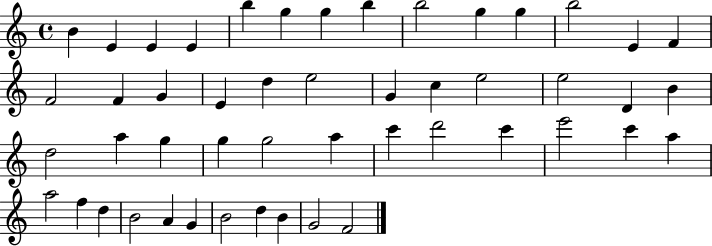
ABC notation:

X:1
T:
M:C
L:1/8
K:C
B2 E2 E2 E2 | b2 g2 g2 b2 | b4 g2 g2 | b4 E2 F2 |
F4 F2 G2 | E2 d2 e4 | G2 c2 e4 | e4 D2 B2 |
d4 a2 g2 | g2 g4 a2 | c'2 d'4 c'2 | e'4 c'2 a2 |
a4 f2 d2 | B4 A2 G2 | B4 d2 B2 | G4 F4 |]